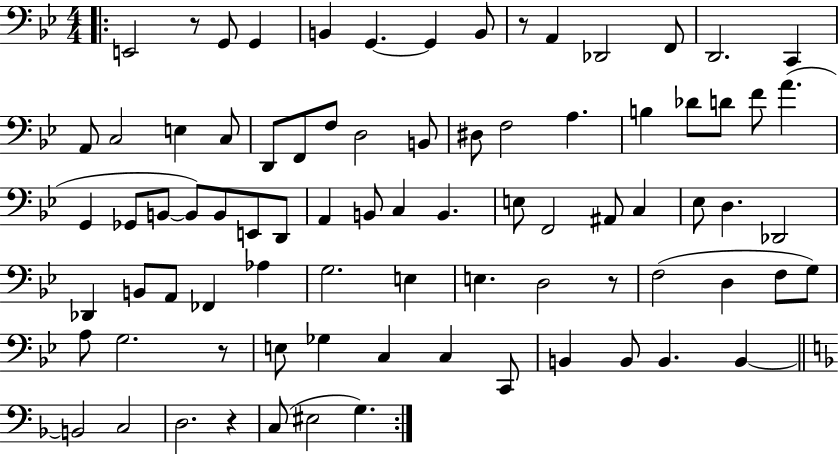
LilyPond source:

{
  \clef bass
  \numericTimeSignature
  \time 4/4
  \key bes \major
  \repeat volta 2 { \bar ".|:" e,2 r8 g,8 g,4 | b,4 g,4.~ g,4 b,8 | r8 a,4 des,2 f,8 | d,2. c,4 | \break a,8 c2 e4 c8 | d,8 f,8 f8 d2 b,8 | dis8 f2 a4. | b4 des'8 d'8 f'8 a'4.( | \break g,4 ges,8 b,8~ b,8) b,8 e,8 d,8 | a,4 b,8 c4 b,4. | e8 f,2 ais,8 c4 | ees8 d4. des,2 | \break des,4 b,8 a,8 fes,4 aes4 | g2. e4 | e4. d2 r8 | f2( d4 f8 g8) | \break a8 g2. r8 | e8 ges4 c4 c4 c,8 | b,4 b,8 b,4. b,4~ | \bar "||" \break \key f \major b,2 c2 | d2. r4 | c8( eis2 g4.) | }
}